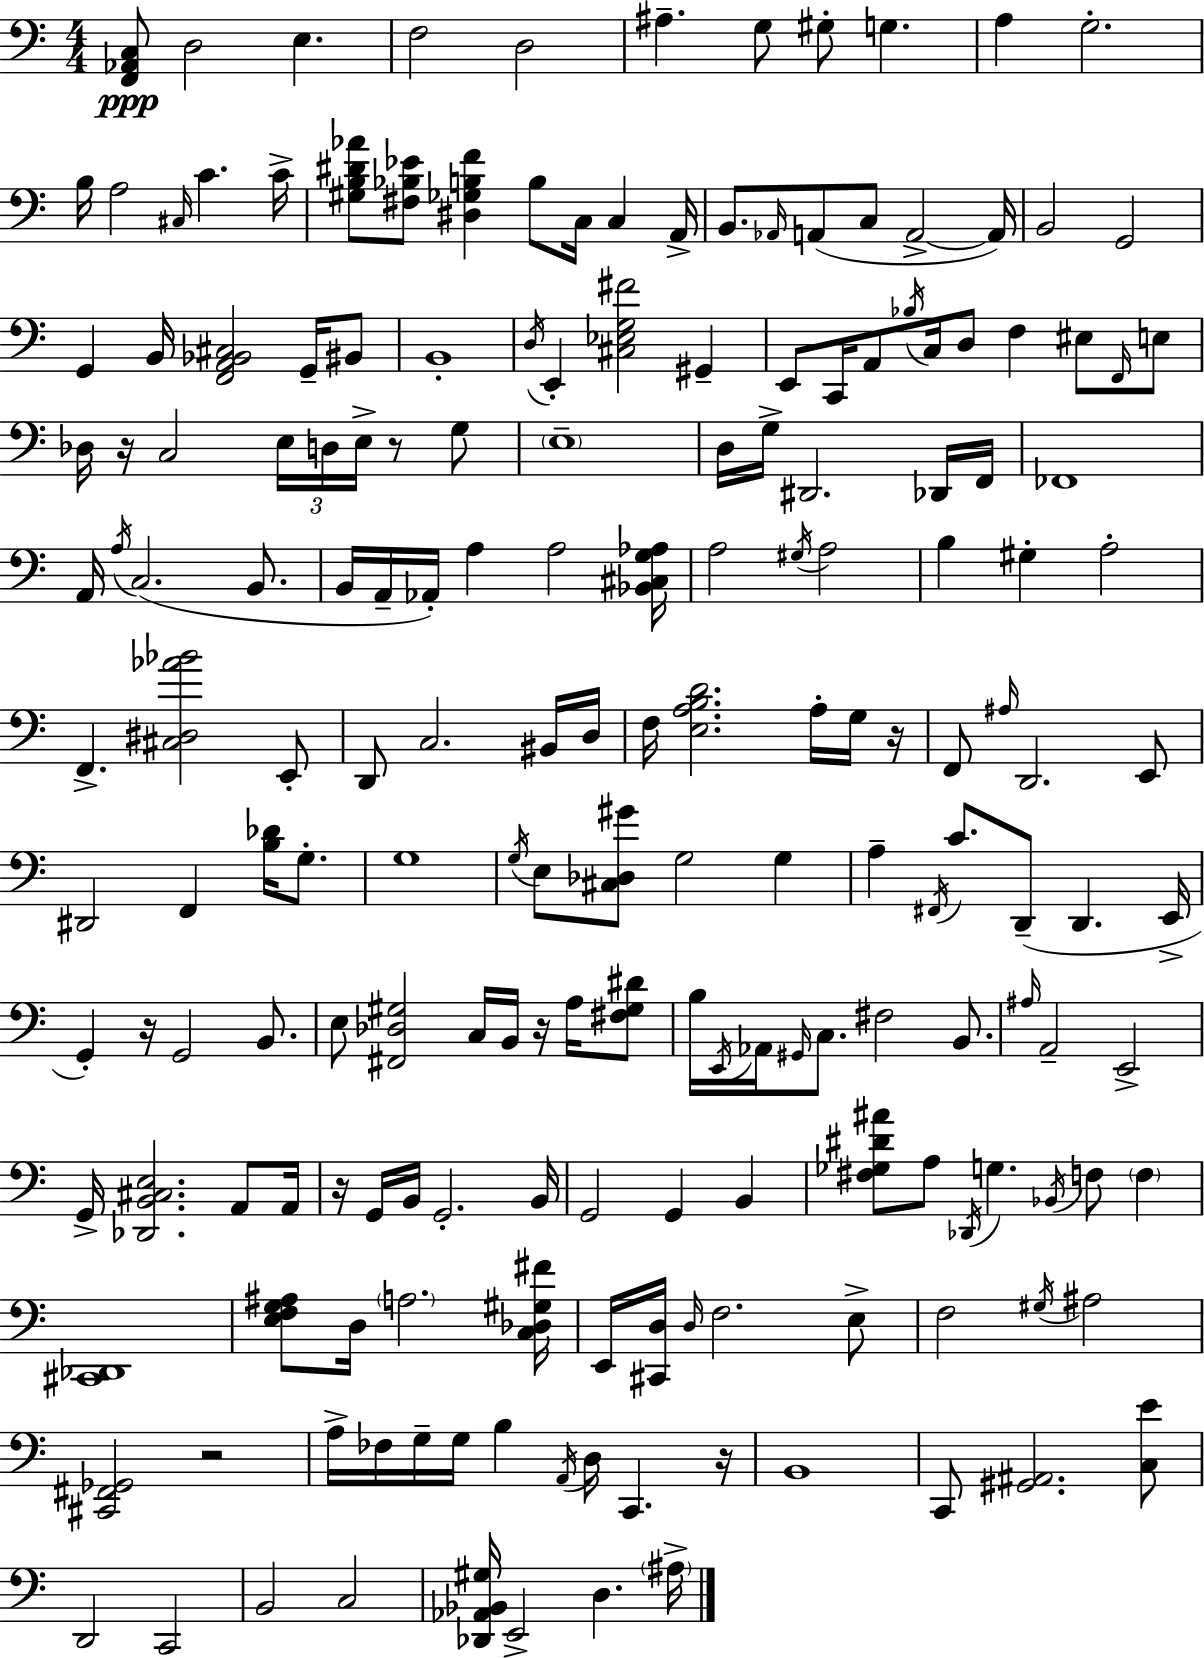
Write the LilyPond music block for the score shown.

{
  \clef bass
  \numericTimeSignature
  \time 4/4
  \key c \major
  <f, aes, c>8\ppp d2 e4. | f2 d2 | ais4.-- g8 gis8-. g4. | a4 g2.-. | \break b16 a2 \grace { cis16 } c'4. c'16-> | <gis b dis' aes'>8 <fis bes ees'>8 <dis ges b f'>4 b8 c16 c4 a,16-> | b,8. \grace { aes,16 } a,8( c8 a,2->~ a,16) | b,2 g,2 | \break g,4 b,16 <f, a, bes, cis>2 g,16-- bis,8 | b,1-. | \acciaccatura { d16 } e,4-. <cis ees g fis'>2 gis,4-- | e,8 c,16 a,8 \acciaccatura { bes16 } c16 d8 f4 eis8 \grace { f,16 } e8 | \break des16 r16 c2 \tuplet 3/2 { e16 d16 e16-> } r8 g8 | \parenthesize e1-- | d16 g16-> dis,2. des,16 f,16 | fes,1 | \break a,16 \acciaccatura { a16 }( c2. b,8. | b,16 a,16-- aes,16-.) a4 a2 <bes, cis g aes>16 | a2 \acciaccatura { gis16 } a2 | b4 gis4-. a2-. | \break f,4.-> <cis dis aes' bes'>2 e,8-. | d,8 c2. bis,16 d16 | f16 <e a b d'>2. a16-. g16 r16 | f,8 \grace { ais16 } d,2. e,8 | \break dis,2 f,4 <b des'>16 g8.-. | g1 | \acciaccatura { g16 } e8 <cis des gis'>8 g2 g4 | a4-- \acciaccatura { fis,16 } c'8. d,8--( d,4. e,16-> | \break g,4-.) r16 g,2 b,8. | e8 <fis, des gis>2 c16 b,16 r16 a16 <fis gis dis'>8 | b16 \acciaccatura { e,16 } aes,16 \grace { gis,16 } c8. fis2 b,8. | \grace { ais16 } a,2-- e,2-> | \break g,16-> <des, b, cis e>2. a,8 a,16 | r16 g,16 b,16 g,2.-. b,16 | g,2 g,4 b,4 | <fis ges dis' ais'>8 a8 \acciaccatura { des,16 } g4. \acciaccatura { bes,16 } f8 \parenthesize f4 | \break <cis, des,>1 | <e f g ais>8 d16 \parenthesize a2. <c des gis fis'>16 | e,16 <cis, d>16 \grace { d16 } f2. e8-> | f2 \acciaccatura { gis16 } ais2 | \break <cis, fis, ges,>2 r2 | a16-> fes16 g16-- g16 b4 \acciaccatura { a,16 } d16 c,4. r16 | b,1 | c,8 <gis, ais,>2. <c e'>8 | \break d,2 c,2 | b,2 c2 | <des, aes, bes, gis>16 e,2-> d4. \parenthesize ais16-> | \bar "|."
}